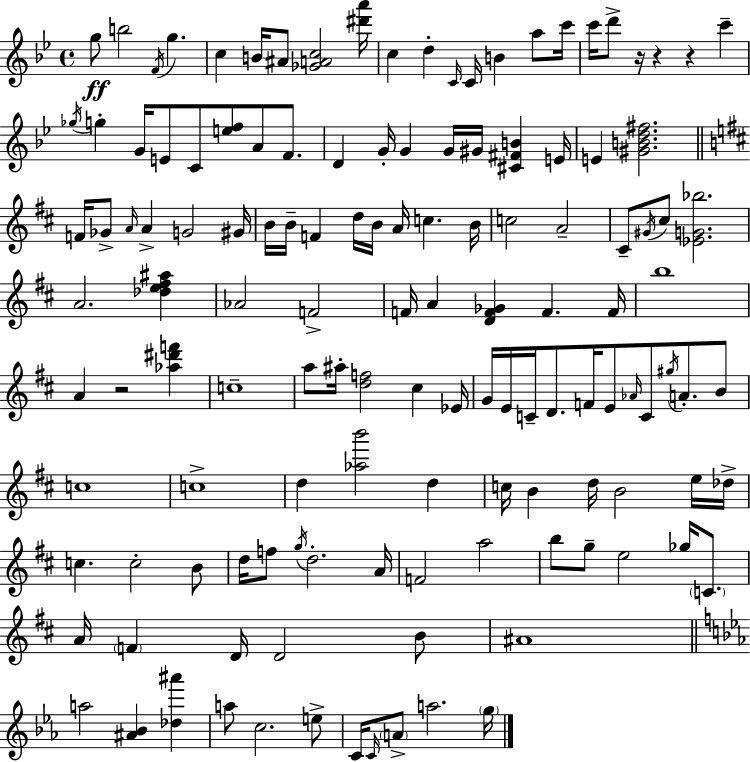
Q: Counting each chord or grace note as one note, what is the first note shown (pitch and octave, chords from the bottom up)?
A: G5